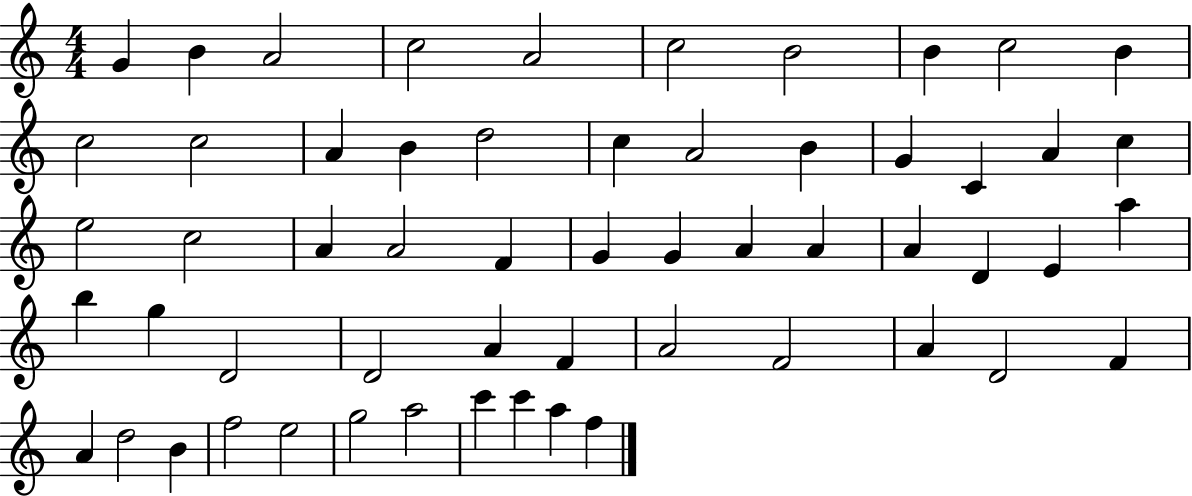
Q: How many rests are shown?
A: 0